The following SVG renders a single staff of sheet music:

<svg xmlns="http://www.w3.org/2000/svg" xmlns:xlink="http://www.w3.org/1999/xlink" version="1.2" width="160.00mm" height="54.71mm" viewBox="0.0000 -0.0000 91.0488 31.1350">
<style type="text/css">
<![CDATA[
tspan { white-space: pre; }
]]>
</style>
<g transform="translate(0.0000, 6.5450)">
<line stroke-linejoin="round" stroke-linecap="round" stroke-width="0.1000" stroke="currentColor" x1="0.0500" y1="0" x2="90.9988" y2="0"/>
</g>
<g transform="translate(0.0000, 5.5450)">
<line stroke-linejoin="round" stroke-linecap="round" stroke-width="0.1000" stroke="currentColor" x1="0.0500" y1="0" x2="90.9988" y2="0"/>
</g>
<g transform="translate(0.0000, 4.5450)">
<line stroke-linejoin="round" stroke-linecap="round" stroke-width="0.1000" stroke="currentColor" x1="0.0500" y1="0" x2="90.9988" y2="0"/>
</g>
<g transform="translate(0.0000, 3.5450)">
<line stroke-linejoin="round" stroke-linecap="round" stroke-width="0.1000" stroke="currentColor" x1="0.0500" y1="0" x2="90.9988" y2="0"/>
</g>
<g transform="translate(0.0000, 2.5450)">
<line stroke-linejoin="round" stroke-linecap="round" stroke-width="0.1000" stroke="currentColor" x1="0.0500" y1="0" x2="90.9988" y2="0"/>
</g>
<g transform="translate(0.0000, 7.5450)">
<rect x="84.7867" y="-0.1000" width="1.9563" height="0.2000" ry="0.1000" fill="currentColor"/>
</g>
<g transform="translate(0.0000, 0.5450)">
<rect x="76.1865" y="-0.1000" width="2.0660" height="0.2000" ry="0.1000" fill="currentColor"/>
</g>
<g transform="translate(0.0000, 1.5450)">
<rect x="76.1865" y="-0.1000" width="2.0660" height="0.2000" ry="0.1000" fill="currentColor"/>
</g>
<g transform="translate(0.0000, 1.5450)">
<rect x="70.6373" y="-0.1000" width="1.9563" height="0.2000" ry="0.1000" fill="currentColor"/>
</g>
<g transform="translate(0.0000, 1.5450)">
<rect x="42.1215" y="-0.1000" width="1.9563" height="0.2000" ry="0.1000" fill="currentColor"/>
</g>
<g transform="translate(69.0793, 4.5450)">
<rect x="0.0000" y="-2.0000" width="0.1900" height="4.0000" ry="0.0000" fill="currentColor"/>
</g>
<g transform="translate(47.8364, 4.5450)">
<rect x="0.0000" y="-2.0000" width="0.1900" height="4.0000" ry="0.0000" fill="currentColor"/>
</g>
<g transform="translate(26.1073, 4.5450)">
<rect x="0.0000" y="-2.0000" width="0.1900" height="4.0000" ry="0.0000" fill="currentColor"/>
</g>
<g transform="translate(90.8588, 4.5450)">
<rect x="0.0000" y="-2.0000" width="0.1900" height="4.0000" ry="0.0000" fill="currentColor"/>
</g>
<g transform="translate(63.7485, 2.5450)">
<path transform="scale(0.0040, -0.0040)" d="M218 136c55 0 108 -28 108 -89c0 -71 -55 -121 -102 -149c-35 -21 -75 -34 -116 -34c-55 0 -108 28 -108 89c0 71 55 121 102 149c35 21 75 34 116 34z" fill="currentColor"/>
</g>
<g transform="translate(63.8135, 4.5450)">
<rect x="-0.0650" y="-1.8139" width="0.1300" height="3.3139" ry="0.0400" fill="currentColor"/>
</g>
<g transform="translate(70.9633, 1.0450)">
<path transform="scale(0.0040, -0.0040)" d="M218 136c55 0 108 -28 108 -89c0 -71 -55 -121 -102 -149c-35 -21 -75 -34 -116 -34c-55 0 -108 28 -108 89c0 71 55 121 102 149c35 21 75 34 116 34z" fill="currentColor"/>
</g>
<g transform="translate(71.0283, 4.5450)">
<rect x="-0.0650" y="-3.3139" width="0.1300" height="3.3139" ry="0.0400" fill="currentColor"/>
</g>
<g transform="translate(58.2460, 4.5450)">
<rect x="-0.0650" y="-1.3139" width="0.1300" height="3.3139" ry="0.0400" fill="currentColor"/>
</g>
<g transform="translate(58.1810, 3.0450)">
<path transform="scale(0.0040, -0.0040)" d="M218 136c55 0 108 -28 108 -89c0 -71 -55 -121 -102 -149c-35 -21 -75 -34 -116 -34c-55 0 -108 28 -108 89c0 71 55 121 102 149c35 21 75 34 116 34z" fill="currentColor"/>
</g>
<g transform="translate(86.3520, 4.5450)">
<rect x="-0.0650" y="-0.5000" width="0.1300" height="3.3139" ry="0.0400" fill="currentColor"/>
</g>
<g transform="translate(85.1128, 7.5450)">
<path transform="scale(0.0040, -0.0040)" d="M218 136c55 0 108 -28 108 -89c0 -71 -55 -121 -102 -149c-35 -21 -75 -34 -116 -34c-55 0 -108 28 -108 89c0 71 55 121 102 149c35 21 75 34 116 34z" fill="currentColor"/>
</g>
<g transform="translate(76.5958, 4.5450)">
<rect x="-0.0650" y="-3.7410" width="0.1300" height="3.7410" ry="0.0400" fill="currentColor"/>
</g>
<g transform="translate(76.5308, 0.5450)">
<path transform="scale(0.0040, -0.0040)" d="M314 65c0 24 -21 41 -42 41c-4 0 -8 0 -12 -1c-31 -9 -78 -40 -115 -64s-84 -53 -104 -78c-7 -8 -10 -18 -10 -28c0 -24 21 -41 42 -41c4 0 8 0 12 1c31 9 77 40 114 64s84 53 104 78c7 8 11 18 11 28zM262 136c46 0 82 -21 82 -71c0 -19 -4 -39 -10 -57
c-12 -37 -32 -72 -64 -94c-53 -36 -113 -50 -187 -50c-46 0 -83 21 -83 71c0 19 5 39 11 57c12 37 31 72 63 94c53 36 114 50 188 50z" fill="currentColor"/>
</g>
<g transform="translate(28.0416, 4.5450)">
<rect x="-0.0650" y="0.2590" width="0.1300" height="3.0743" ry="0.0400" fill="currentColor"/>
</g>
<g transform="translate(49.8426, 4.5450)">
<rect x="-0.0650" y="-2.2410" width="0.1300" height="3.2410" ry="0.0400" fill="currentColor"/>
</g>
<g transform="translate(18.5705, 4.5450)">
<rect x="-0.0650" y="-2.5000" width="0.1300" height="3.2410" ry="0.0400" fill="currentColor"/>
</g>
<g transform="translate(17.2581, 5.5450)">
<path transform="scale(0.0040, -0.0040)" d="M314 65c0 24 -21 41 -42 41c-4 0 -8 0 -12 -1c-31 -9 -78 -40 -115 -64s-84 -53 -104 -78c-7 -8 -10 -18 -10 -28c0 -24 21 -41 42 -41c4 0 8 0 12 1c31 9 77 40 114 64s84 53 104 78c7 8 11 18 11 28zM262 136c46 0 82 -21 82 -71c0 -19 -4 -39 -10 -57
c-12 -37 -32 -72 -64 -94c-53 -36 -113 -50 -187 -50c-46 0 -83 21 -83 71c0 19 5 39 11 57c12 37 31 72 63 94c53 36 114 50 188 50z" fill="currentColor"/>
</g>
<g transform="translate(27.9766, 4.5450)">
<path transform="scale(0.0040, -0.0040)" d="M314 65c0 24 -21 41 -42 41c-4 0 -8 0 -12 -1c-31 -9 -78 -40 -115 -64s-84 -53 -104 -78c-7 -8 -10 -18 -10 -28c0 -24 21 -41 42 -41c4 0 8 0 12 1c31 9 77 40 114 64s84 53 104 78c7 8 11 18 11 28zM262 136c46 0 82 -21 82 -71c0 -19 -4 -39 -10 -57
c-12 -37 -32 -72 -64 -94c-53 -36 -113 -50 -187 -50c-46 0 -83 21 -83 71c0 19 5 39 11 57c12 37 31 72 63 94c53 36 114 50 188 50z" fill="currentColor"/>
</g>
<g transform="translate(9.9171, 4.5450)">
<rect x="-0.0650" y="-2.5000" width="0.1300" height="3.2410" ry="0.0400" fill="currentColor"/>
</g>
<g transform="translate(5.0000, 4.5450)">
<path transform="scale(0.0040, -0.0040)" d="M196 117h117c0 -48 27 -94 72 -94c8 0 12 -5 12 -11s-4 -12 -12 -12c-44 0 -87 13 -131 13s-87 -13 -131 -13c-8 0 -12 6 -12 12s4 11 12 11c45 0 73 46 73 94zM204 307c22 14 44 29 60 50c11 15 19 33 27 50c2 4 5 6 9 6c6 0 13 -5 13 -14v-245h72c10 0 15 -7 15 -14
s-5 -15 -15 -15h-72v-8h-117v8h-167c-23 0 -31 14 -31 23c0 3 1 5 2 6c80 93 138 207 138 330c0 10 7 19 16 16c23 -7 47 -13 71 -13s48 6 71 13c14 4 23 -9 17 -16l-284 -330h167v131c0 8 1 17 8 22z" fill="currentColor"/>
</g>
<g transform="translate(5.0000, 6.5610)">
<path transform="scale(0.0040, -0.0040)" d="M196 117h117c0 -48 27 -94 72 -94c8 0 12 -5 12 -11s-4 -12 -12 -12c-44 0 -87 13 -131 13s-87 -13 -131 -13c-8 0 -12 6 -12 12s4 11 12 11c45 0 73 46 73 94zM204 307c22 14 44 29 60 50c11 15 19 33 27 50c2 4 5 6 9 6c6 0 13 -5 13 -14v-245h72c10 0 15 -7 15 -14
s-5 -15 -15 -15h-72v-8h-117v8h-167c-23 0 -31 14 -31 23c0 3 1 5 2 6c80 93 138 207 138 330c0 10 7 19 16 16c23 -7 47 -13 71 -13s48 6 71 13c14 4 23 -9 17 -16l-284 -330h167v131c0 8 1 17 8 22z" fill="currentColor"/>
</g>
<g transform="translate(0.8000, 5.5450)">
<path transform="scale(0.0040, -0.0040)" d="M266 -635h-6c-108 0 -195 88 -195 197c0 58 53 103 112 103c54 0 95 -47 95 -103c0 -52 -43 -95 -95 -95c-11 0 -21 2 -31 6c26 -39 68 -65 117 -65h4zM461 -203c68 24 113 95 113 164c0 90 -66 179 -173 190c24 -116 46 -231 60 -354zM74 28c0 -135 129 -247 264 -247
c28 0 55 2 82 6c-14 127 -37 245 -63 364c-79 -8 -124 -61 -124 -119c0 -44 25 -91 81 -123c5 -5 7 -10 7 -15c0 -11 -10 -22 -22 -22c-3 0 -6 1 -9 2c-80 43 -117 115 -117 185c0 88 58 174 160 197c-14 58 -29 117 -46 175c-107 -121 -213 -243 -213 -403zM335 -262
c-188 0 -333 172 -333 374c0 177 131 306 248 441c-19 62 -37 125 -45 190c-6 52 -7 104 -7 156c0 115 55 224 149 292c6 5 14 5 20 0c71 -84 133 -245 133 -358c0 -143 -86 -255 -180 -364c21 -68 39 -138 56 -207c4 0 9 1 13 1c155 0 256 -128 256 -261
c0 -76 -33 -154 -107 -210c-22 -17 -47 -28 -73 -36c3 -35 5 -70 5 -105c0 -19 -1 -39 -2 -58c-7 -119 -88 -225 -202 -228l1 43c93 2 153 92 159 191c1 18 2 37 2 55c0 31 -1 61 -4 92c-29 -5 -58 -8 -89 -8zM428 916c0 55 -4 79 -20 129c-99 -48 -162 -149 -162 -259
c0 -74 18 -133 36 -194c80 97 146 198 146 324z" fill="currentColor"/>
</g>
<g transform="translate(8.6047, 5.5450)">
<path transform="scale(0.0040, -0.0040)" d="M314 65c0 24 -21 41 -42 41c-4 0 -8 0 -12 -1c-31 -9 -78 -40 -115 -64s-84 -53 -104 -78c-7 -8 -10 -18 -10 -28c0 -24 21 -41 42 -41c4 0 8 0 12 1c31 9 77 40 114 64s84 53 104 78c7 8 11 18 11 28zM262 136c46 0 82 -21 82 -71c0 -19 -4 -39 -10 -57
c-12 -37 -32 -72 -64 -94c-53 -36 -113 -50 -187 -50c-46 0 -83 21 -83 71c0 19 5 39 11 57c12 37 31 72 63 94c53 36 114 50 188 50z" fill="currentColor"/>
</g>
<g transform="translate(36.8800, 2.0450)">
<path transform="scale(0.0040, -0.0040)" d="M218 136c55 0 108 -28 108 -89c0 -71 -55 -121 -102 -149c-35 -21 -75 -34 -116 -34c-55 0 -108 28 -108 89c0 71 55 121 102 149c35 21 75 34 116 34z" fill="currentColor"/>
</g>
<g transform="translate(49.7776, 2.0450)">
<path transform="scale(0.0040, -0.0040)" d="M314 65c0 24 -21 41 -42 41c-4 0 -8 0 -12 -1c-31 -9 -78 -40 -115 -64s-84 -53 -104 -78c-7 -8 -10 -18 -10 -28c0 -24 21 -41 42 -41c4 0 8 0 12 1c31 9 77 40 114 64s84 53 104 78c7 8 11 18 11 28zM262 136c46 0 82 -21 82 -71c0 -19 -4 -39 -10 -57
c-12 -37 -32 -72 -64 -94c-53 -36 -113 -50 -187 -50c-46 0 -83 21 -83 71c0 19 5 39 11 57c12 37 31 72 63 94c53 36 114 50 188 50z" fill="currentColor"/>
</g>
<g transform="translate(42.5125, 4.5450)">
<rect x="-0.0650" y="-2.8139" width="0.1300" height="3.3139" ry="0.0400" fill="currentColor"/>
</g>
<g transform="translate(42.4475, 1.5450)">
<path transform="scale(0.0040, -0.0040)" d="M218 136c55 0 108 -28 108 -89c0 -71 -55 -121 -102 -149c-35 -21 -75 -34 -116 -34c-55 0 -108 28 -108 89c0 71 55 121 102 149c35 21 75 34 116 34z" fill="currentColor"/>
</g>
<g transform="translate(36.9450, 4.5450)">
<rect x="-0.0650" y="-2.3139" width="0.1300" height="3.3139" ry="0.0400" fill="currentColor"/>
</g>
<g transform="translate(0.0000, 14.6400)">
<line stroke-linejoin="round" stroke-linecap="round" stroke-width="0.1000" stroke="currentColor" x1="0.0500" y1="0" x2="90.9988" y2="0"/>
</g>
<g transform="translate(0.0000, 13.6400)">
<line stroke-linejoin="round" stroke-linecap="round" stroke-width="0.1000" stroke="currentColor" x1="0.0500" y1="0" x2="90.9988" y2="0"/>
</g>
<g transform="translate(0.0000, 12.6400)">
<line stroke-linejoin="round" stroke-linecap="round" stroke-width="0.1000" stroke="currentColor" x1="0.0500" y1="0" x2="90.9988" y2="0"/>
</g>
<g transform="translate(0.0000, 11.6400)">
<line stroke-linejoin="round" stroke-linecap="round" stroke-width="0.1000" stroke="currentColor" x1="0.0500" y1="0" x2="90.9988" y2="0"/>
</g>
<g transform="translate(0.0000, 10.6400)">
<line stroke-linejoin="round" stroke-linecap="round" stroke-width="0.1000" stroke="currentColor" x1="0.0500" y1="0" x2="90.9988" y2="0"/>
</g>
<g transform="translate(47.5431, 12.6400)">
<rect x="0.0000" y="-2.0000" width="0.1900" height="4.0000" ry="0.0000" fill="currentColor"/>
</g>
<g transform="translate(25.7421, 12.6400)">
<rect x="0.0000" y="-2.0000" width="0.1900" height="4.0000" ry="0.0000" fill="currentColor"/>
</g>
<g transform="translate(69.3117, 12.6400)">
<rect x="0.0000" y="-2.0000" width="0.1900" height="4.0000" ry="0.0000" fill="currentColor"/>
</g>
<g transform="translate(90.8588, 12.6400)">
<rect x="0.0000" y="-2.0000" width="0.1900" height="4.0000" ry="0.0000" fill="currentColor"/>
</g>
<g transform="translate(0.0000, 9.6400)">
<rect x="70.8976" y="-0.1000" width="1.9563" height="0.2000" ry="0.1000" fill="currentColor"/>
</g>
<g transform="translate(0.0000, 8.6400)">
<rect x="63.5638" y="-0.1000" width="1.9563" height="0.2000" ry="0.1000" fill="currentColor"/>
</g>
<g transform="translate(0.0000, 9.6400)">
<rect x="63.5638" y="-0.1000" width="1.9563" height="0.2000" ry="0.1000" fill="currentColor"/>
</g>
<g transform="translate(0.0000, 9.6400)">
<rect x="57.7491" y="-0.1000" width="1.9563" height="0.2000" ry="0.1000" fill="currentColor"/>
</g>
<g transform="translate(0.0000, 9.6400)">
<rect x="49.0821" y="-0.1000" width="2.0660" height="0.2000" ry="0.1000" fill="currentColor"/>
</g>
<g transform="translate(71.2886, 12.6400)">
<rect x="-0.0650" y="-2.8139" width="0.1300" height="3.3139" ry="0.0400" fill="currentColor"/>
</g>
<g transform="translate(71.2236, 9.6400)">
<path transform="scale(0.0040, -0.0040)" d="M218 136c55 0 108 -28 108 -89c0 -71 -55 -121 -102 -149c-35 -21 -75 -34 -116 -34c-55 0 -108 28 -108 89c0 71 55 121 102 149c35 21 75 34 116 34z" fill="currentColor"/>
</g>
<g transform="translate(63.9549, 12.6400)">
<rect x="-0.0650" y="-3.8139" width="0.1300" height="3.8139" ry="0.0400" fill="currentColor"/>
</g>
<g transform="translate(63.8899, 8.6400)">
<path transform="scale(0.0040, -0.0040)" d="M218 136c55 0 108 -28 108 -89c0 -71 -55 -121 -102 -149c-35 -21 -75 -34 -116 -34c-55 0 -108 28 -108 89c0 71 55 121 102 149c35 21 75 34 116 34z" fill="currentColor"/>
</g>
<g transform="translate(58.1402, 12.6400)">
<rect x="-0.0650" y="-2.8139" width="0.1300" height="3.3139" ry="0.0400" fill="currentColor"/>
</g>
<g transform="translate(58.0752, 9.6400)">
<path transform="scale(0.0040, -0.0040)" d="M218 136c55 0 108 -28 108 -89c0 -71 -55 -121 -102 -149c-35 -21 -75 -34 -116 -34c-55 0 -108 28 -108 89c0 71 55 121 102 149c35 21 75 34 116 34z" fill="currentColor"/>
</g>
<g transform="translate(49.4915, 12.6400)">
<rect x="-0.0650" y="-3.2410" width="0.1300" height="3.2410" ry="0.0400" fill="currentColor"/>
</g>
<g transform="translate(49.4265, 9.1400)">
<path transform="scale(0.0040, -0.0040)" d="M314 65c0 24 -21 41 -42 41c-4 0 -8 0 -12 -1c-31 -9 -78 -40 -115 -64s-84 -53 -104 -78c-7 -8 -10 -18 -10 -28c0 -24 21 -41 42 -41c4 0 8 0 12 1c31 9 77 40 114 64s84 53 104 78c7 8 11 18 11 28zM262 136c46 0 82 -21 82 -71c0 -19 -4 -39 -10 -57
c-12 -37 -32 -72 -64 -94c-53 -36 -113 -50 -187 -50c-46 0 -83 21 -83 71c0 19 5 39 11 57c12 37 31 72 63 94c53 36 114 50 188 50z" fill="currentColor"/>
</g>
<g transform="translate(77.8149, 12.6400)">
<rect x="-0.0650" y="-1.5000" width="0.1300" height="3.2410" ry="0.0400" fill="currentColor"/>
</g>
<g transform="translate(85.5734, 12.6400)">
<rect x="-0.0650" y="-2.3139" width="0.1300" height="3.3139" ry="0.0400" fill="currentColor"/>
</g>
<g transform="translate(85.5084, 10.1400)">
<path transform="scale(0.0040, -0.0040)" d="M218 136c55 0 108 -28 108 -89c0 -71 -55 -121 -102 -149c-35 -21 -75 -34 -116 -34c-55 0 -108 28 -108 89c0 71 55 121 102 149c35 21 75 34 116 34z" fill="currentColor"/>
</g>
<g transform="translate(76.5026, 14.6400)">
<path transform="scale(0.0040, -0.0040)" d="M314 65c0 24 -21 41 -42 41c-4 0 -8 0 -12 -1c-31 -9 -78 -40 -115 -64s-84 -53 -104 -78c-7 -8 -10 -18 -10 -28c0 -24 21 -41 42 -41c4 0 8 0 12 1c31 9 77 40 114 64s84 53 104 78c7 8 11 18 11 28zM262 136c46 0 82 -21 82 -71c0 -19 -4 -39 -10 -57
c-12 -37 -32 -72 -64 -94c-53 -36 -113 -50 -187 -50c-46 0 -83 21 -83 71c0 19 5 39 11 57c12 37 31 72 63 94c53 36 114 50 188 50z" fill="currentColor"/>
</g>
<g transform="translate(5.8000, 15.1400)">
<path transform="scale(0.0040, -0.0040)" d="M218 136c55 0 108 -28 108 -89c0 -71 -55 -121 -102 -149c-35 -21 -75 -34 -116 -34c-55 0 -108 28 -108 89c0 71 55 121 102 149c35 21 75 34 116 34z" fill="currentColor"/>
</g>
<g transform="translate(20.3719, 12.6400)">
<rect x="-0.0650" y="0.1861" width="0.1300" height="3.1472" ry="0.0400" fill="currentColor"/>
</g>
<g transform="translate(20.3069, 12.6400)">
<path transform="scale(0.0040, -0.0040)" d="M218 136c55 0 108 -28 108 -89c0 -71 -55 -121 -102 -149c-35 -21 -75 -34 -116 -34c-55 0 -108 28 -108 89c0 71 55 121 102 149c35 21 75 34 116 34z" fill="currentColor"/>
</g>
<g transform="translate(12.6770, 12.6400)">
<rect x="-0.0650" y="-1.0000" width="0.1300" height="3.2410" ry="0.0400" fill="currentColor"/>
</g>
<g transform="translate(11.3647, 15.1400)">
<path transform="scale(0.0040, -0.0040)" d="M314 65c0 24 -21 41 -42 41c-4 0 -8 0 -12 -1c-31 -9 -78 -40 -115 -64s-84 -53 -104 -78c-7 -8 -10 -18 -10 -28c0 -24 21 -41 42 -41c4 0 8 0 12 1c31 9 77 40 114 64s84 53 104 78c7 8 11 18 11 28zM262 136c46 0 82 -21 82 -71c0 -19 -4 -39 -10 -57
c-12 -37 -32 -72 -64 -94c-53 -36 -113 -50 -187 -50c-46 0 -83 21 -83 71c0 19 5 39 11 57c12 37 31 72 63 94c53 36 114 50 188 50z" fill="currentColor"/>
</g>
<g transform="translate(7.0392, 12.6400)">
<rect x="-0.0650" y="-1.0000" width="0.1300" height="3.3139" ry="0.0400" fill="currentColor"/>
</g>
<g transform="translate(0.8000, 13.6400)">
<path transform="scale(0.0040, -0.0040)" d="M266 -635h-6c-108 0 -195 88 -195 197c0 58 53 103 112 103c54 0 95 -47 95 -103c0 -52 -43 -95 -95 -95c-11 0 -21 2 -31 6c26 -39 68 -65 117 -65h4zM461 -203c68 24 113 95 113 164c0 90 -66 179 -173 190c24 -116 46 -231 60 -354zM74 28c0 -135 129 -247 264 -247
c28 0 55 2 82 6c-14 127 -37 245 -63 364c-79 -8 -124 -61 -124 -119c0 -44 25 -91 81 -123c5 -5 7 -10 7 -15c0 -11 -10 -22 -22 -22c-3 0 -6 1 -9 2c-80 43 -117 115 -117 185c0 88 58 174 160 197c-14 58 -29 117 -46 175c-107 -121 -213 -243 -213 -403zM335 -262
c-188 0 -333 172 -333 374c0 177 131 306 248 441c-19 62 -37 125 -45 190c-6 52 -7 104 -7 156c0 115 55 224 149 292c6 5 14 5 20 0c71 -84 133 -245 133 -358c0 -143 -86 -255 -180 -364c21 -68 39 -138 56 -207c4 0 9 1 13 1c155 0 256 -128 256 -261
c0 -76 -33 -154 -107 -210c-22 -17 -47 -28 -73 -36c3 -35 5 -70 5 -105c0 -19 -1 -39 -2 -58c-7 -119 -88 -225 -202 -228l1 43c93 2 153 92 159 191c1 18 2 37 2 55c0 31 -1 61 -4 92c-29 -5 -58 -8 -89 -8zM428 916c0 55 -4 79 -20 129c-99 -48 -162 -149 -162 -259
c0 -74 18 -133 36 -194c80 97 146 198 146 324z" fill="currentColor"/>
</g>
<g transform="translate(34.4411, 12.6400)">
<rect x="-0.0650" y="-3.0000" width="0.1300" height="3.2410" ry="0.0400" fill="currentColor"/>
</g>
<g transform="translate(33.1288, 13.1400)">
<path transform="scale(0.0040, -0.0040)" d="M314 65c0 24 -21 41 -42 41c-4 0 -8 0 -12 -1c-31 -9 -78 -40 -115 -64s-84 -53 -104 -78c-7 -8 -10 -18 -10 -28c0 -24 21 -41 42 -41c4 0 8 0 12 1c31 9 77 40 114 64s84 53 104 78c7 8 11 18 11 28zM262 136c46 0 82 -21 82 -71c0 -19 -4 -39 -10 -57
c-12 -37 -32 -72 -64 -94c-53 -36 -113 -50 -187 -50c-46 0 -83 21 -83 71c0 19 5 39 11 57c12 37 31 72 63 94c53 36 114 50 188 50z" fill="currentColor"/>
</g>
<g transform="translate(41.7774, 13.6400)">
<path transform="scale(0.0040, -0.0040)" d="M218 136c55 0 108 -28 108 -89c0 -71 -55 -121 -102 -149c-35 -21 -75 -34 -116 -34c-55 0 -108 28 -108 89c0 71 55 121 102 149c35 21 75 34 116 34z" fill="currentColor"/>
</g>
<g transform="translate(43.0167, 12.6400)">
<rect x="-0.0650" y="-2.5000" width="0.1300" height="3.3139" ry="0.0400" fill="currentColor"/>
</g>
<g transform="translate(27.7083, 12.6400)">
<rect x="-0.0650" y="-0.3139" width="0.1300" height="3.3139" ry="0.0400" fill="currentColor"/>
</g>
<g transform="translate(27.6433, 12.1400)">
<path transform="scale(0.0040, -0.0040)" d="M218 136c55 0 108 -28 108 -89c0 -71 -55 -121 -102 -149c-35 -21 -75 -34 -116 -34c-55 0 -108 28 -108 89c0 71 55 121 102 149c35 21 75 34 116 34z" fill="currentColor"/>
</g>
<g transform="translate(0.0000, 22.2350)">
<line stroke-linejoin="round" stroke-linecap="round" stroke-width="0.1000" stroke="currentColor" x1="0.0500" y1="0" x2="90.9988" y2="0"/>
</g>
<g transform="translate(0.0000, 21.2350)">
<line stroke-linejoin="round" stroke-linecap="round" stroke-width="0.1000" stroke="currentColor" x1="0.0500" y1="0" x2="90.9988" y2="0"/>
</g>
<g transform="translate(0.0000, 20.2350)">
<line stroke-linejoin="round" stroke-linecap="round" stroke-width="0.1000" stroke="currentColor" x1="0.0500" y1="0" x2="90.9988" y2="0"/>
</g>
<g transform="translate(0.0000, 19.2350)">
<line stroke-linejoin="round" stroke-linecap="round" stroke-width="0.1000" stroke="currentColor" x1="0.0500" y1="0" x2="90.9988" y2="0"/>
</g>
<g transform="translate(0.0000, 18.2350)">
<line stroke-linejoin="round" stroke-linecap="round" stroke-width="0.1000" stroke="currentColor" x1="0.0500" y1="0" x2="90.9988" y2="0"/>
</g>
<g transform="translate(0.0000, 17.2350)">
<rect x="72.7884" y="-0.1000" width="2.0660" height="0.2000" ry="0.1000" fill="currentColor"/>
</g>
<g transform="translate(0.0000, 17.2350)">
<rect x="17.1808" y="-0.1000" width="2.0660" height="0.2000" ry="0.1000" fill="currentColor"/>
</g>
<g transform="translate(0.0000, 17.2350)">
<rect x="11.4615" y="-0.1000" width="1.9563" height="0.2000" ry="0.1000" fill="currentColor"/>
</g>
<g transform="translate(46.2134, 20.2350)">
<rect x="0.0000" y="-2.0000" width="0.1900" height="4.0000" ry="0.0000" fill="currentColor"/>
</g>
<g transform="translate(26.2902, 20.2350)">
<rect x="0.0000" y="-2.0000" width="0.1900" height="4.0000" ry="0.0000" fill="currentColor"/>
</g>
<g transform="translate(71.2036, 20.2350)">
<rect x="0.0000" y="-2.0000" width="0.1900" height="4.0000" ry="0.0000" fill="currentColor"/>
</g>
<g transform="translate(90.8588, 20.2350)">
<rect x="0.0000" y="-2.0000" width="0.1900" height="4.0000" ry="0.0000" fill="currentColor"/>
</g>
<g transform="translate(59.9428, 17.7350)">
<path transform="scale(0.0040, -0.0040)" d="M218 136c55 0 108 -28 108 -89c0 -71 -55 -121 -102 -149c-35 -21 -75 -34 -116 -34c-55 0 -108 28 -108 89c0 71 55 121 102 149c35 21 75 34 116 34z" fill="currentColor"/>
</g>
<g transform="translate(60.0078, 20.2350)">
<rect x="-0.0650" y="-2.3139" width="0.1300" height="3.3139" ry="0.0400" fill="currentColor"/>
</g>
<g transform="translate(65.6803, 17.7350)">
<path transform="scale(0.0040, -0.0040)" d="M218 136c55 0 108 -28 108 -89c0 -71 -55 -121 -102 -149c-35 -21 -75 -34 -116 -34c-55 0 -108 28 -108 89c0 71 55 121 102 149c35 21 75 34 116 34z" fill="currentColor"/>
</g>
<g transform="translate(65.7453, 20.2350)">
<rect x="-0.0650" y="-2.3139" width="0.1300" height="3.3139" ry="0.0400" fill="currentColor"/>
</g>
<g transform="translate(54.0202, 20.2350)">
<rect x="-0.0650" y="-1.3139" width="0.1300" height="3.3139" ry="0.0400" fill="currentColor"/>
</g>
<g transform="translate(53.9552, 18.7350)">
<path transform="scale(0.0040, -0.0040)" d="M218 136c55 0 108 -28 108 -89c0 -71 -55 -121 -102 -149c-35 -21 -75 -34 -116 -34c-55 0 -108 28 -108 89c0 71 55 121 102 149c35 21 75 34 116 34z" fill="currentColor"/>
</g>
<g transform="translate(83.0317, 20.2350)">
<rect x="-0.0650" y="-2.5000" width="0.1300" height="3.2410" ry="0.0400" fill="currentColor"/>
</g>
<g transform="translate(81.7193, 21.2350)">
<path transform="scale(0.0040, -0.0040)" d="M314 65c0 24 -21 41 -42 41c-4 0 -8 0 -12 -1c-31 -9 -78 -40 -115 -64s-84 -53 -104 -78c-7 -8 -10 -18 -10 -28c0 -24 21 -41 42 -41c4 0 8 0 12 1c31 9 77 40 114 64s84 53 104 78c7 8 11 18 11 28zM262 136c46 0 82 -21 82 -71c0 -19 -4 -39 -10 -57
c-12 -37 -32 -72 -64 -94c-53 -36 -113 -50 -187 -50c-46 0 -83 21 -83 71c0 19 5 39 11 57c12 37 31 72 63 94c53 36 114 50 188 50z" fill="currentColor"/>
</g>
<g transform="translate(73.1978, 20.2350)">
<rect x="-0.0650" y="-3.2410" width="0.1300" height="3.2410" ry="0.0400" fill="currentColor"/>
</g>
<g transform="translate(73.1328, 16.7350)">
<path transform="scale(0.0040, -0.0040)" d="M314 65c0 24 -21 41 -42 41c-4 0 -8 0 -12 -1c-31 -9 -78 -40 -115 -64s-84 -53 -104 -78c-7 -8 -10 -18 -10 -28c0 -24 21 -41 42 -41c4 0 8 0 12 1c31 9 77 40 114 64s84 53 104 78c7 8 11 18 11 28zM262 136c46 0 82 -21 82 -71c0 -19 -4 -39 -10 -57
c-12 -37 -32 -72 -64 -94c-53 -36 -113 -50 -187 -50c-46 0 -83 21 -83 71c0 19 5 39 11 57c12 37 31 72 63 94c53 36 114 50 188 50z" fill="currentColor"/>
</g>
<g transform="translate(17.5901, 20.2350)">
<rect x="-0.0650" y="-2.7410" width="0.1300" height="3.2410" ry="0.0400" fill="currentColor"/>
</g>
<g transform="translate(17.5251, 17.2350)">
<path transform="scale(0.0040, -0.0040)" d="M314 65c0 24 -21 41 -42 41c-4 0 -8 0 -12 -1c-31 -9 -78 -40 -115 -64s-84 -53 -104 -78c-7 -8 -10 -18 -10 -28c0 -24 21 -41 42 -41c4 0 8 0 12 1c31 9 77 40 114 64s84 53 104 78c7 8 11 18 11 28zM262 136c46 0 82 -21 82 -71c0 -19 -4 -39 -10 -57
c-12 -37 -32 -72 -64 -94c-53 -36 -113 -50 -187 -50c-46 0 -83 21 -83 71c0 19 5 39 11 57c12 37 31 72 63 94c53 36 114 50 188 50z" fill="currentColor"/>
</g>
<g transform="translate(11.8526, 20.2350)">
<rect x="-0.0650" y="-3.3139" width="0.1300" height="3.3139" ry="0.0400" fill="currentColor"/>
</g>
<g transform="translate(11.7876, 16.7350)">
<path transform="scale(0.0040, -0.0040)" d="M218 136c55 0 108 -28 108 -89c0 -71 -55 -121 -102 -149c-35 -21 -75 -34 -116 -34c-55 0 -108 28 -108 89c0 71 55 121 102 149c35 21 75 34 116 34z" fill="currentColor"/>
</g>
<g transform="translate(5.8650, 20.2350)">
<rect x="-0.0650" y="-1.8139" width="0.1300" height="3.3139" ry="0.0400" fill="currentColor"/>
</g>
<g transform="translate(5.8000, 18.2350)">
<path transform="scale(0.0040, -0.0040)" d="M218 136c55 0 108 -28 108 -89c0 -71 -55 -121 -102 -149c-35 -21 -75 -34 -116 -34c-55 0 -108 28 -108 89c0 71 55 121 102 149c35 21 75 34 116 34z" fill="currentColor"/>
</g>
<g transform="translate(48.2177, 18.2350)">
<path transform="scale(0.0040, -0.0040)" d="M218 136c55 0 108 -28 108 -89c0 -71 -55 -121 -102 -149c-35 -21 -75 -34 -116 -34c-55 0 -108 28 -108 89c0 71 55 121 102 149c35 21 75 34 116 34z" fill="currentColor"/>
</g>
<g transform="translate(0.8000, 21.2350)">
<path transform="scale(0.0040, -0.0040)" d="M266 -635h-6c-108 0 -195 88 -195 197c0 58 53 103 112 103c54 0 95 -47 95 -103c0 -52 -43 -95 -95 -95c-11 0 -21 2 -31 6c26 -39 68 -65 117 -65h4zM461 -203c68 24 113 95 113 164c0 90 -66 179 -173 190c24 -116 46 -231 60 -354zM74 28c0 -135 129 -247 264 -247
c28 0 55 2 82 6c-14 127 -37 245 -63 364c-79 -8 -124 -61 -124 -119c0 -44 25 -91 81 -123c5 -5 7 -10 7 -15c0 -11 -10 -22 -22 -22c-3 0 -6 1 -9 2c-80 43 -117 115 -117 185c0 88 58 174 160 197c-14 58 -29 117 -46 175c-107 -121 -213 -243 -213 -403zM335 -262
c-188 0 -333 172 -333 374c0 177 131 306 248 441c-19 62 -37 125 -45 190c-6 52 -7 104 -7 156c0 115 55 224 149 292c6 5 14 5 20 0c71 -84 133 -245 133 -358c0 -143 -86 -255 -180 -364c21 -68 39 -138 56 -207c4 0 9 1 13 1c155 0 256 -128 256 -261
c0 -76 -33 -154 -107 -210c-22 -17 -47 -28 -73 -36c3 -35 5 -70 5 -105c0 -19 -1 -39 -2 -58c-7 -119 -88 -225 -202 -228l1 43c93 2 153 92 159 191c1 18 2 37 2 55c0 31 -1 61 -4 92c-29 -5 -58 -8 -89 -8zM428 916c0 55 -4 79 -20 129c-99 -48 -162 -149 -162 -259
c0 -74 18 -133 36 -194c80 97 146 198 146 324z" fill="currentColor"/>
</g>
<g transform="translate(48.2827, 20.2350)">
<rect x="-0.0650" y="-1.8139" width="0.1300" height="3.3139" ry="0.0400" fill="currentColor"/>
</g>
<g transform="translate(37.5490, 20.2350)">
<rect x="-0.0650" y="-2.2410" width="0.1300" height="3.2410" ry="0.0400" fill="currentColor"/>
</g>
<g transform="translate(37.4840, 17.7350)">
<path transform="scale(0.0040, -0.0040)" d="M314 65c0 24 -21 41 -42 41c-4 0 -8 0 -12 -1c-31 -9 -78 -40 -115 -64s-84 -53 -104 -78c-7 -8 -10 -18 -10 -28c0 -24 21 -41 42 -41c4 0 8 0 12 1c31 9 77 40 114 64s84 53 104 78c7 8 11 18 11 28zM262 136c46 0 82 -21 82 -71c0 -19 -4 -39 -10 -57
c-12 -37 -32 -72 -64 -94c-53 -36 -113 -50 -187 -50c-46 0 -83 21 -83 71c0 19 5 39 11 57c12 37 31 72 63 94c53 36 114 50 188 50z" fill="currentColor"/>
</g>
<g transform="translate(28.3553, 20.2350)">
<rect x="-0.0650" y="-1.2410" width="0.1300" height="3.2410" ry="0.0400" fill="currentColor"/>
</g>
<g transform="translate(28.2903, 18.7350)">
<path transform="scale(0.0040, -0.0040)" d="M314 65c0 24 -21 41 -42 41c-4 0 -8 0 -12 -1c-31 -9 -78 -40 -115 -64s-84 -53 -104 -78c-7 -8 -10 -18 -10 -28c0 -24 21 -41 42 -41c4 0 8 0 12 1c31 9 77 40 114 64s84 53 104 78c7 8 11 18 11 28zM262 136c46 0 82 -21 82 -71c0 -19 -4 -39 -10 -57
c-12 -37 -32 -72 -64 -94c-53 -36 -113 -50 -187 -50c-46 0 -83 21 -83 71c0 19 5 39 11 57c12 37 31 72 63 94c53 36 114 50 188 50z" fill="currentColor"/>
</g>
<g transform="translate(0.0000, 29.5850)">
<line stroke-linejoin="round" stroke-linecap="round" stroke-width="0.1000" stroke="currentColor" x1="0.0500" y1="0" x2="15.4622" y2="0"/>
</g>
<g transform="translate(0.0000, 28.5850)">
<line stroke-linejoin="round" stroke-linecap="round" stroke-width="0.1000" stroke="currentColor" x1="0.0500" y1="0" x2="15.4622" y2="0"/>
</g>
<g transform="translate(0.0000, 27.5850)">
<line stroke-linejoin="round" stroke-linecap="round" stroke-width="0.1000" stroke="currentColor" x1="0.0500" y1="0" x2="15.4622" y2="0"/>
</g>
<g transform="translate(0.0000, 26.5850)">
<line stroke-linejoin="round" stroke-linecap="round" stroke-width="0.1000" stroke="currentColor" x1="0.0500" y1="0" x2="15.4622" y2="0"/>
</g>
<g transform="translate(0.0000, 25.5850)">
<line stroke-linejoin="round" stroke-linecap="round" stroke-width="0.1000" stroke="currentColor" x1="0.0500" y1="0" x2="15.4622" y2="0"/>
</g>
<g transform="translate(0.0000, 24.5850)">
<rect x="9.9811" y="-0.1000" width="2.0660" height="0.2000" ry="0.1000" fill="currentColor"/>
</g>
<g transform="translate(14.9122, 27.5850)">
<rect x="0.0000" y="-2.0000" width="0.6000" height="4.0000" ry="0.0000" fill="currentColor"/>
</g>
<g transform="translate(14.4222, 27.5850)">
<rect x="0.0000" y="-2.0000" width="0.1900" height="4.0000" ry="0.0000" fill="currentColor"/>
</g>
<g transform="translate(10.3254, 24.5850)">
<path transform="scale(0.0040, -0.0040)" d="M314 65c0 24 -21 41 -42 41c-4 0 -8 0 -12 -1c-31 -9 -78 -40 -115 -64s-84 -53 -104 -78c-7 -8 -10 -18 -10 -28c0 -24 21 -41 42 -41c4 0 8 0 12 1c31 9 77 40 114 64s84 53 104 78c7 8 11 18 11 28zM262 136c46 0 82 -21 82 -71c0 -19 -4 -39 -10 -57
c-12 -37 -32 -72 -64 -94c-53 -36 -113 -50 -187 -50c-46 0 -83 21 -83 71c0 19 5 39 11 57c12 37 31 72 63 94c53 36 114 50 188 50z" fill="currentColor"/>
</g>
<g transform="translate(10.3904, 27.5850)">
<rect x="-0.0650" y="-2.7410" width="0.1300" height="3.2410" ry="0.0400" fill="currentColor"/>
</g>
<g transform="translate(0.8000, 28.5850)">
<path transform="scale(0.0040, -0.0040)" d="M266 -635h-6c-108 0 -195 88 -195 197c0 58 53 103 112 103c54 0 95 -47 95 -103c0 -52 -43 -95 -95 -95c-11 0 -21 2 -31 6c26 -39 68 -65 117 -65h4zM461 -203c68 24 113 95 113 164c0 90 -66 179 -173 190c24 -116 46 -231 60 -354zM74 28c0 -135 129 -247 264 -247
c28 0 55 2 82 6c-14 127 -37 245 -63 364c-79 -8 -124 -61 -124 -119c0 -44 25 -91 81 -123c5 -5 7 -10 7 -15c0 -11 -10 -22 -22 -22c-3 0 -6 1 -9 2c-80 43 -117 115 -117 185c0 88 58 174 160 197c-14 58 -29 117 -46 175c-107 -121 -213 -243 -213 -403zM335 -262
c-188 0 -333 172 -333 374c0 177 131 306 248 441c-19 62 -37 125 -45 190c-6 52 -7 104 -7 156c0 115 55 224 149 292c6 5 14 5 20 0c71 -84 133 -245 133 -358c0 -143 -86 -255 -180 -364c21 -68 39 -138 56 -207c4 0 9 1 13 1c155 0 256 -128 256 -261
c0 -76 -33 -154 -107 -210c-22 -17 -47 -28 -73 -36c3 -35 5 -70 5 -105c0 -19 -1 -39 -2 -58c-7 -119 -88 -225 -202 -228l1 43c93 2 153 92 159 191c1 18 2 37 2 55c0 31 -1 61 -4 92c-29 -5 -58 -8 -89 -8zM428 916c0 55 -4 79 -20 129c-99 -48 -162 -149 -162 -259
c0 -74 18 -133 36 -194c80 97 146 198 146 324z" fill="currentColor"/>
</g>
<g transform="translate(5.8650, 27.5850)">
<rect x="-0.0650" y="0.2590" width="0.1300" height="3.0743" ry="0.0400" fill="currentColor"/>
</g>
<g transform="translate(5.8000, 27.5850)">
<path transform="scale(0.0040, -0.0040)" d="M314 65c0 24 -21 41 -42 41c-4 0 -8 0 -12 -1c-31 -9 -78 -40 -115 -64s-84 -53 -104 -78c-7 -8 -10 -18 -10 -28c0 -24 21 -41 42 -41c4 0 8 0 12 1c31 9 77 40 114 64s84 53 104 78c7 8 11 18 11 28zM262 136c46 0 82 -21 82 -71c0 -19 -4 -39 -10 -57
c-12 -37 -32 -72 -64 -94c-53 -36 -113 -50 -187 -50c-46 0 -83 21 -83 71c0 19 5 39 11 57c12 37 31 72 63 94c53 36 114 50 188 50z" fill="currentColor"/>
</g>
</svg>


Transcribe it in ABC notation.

X:1
T:
M:4/4
L:1/8
K:C
G4 G4 | B4 g2 a2 | g4 e2 f2 | b2 c'4 C2 |
D2 D4 B2 | c2 A4 G2 | b4 a2 c'2 | a2 E4 g2 |
f2 b2 a4 | e4 g4 | f2 e2 g2 g2 | b4 G4 |
B4 a4 |]